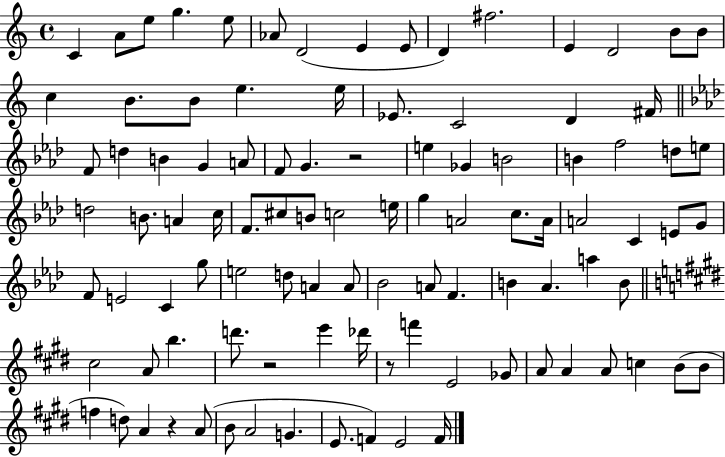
{
  \clef treble
  \time 4/4
  \defaultTimeSignature
  \key c \major
  c'4 a'8 e''8 g''4. e''8 | aes'8 d'2( e'4 e'8 | d'4) fis''2. | e'4 d'2 b'8 b'8 | \break c''4 b'8. b'8 e''4. e''16 | ees'8. c'2 d'4 fis'16 | \bar "||" \break \key f \minor f'8 d''4 b'4 g'4 a'8 | f'8 g'4. r2 | e''4 ges'4 b'2 | b'4 f''2 d''8 e''8 | \break d''2 b'8. a'4 c''16 | f'8. cis''8 b'8 c''2 e''16 | g''4 a'2 c''8. a'16 | a'2 c'4 e'8 g'8 | \break f'8 e'2 c'4 g''8 | e''2 d''8 a'4 a'8 | bes'2 a'8 f'4. | b'4 aes'4. a''4 b'8 | \break \bar "||" \break \key e \major cis''2 a'8 b''4. | d'''8. r2 e'''4 des'''16 | r8 f'''4 e'2 ges'8 | a'8 a'4 a'8 c''4 b'8( b'8 | \break f''4 d''8) a'4 r4 a'8( | b'8 a'2 g'4. | e'8. f'4) e'2 f'16 | \bar "|."
}